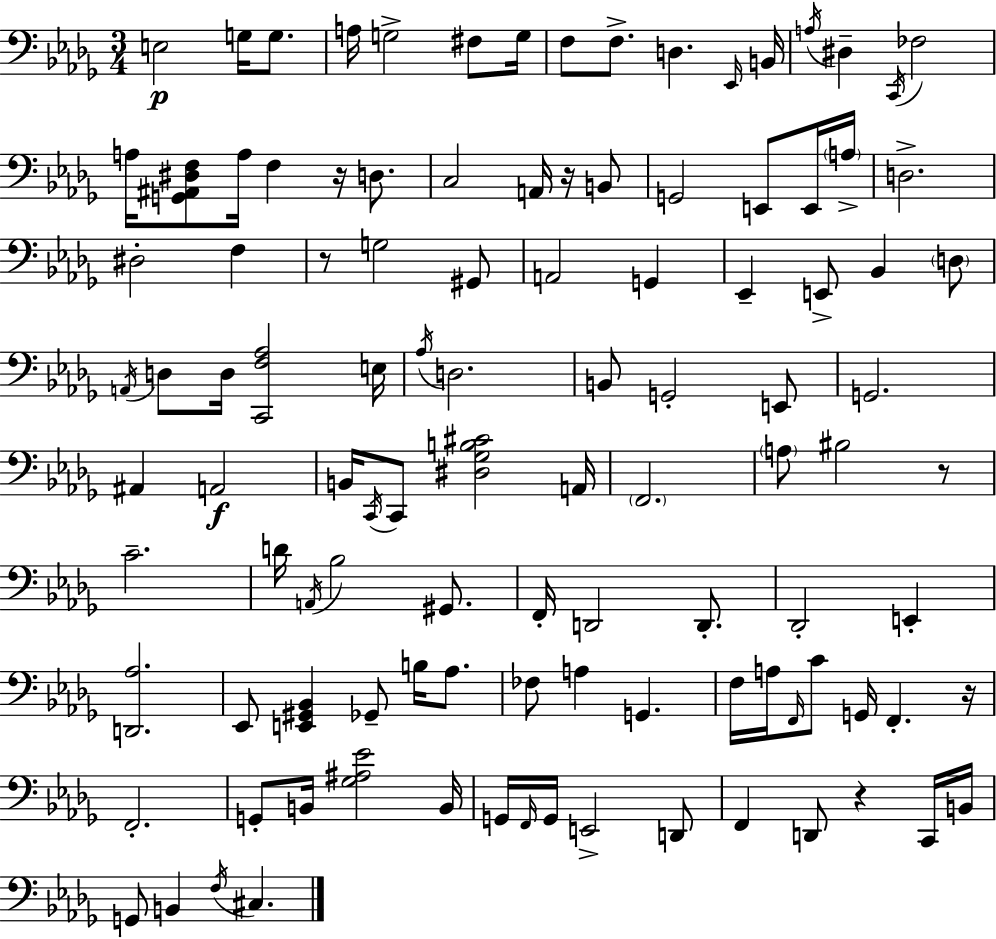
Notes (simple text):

E3/h G3/s G3/e. A3/s G3/h F#3/e G3/s F3/e F3/e. D3/q. {Eb2/s} B2/s {A3/s} D#3/q {C2/s} Fb3/h A3/s [G2,A#2,D#3,F3]/e A3/s F3/q R/s D3/e. C3/h A2/s R/s B2/e G2/h E2/e E2/s A3/s D3/h. D#3/h F3/q R/e G3/h G#2/e A2/h G2/q Eb2/q E2/e Bb2/q D3/e {A2/s} D3/e D3/s [C2,F3,Ab3]/h E3/s {Ab3/s} D3/h. B2/e G2/h E2/e G2/h. A#2/q A2/h B2/s {C2/s} C2/e [D#3,Gb3,B3,C#4]/h A2/s F2/h. A3/e B#3/h R/e C4/h. D4/s {A2/s} Bb3/h G#2/e. F2/s D2/h D2/e. Db2/h E2/q [D2,Ab3]/h. Eb2/e [E2,G#2,Bb2]/q Gb2/e B3/s Ab3/e. Fb3/e A3/q G2/q. F3/s A3/s {F2/s} C4/e G2/s F2/q. R/s F2/h. G2/e B2/s [Gb3,A#3,Eb4]/h B2/s G2/s {F2/s} G2/s E2/h D2/e F2/q D2/e R/q C2/s B2/s G2/e B2/q {F3/s} C#3/q.